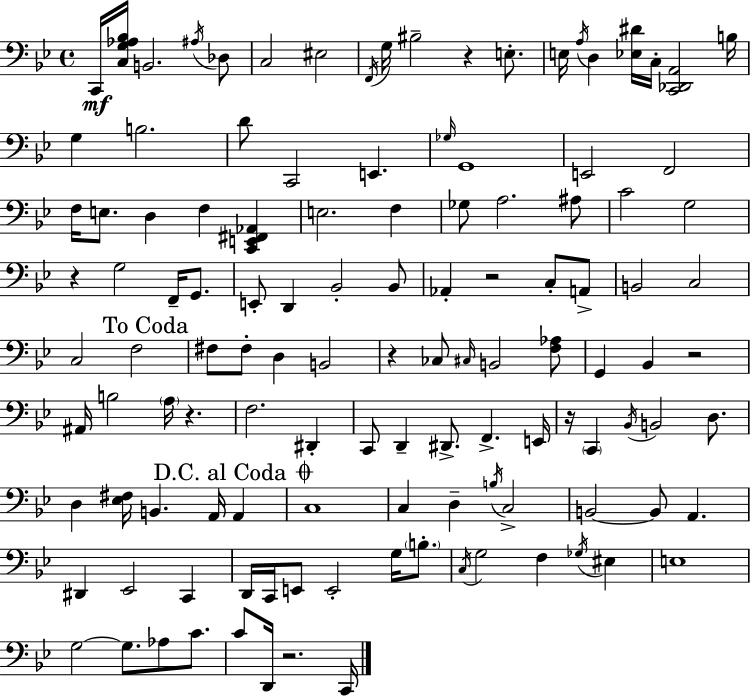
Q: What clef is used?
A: bass